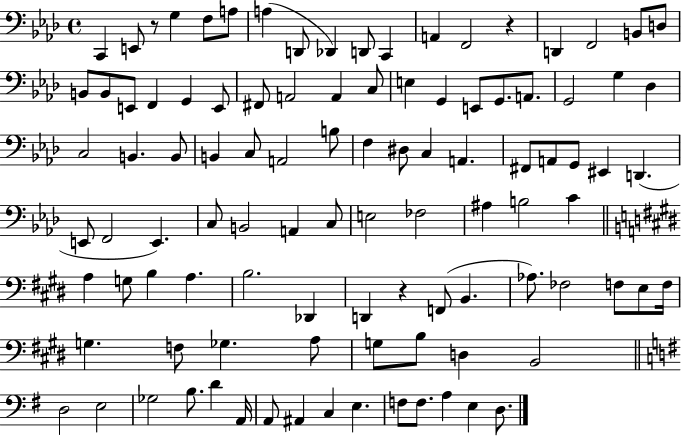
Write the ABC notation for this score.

X:1
T:
M:C
L:1/8
K:Ab clef=bass
C,,2 =E,, z G,2 F, =A, | (=A,2 =D,, _D,,2) =D,, C,,2 | =A,,2 F,,4 z2 | =D,,2 F,,4 =B,, =D, |
=B,, =B,, =E,, F,,2 G,,2 =E,, | ^F,, =A,,4 =A,,2 C, | =E,2 G,,2 =E,, G,,3/2 =A,,3/2 | G,,4 G,2 D,2 |
C,4 =B,,3 =B,, | =B,,2 C, =A,,4 =B, | F,2 ^D, C,2 =A,,3 | ^F,, =A,, G,, ^E,,2 (=D,,3 |
=E,, F,,4 =E,,3) | C, =B,,4 =A,,2 C, | =E,4 _F,4 | ^A,2 =B,4 C2 ||
K:E clef=bass
A,2 =G, B,2 A,3 | B,6 _D,,2 | =D,,2 z2 (=F,, B,,3 | _A,3/2) _F,4 =F, E, =F,/2 |
=G,3 =F, _G,3 A, | =G, B, =D,2 B,,4 ||
K:G clef=bass
D,4 E,4 | _G,4 B,3/2 D2 A,,/2 | A,, ^A,,2 C,2 E,3 | =F, =F,3/2 A,2 E,2 D,3/2 |]